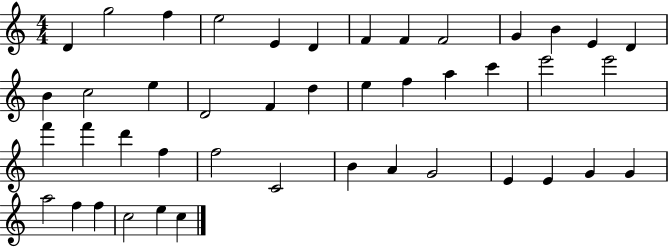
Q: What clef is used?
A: treble